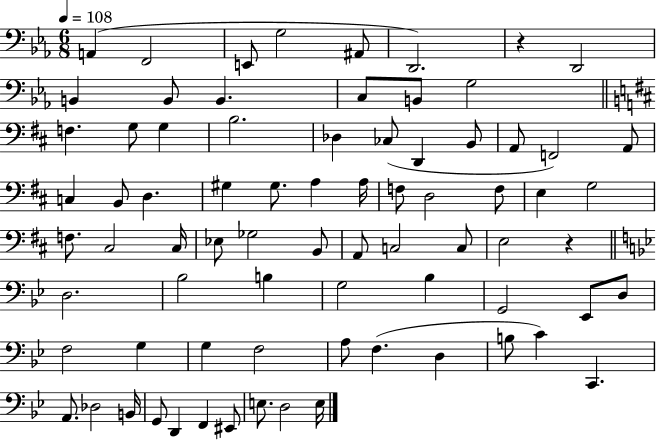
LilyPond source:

{
  \clef bass
  \numericTimeSignature
  \time 6/8
  \key ees \major
  \tempo 4 = 108
  a,4( f,2 | e,8 g2 ais,8 | d,2.) | r4 d,2 | \break b,4 b,8 b,4. | c8 b,8 g2 | \bar "||" \break \key d \major f4. g8 g4 | b2. | des4 ces8( d,4 b,8 | a,8 f,2) a,8 | \break c4 b,8 d4. | gis4 gis8. a4 a16 | f8 d2 f8 | e4 g2 | \break f8. cis2 cis16 | ees8 ges2 b,8 | a,8 c2 c8 | e2 r4 | \break \bar "||" \break \key bes \major d2. | bes2 b4 | g2 bes4 | g,2 ees,8 d8 | \break f2 g4 | g4 f2 | a8 f4.( d4 | b8 c'4) c,4. | \break a,8. des2 b,16 | g,8 d,4 f,4 eis,8 | e8. d2 e16 | \bar "|."
}